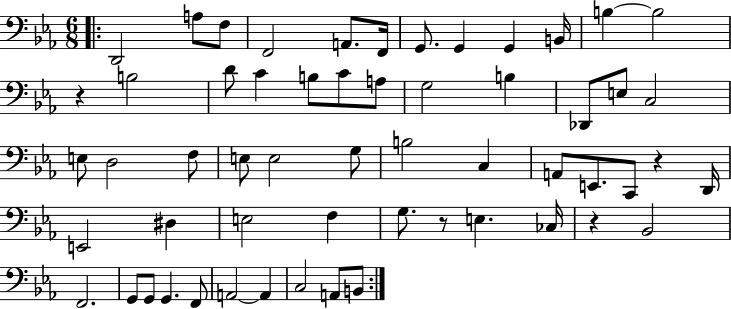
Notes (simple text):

D2/h A3/e F3/e F2/h A2/e. F2/s G2/e. G2/q G2/q B2/s B3/q B3/h R/q B3/h D4/e C4/q B3/e C4/e A3/e G3/h B3/q Db2/e E3/e C3/h E3/e D3/h F3/e E3/e E3/h G3/e B3/h C3/q A2/e E2/e. C2/e R/q D2/s E2/h D#3/q E3/h F3/q G3/e. R/e E3/q. Cb3/s R/q Bb2/h F2/h. G2/e G2/e G2/q. F2/e A2/h A2/q C3/h A2/e B2/e